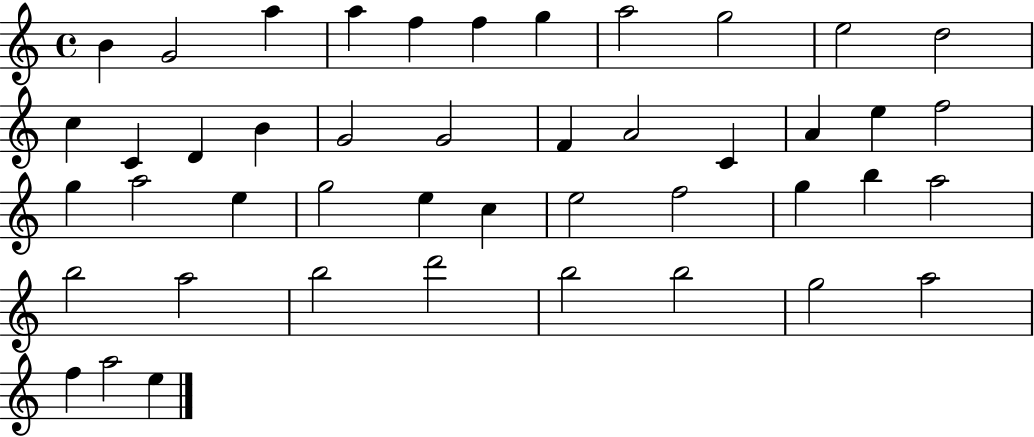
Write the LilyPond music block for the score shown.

{
  \clef treble
  \time 4/4
  \defaultTimeSignature
  \key c \major
  b'4 g'2 a''4 | a''4 f''4 f''4 g''4 | a''2 g''2 | e''2 d''2 | \break c''4 c'4 d'4 b'4 | g'2 g'2 | f'4 a'2 c'4 | a'4 e''4 f''2 | \break g''4 a''2 e''4 | g''2 e''4 c''4 | e''2 f''2 | g''4 b''4 a''2 | \break b''2 a''2 | b''2 d'''2 | b''2 b''2 | g''2 a''2 | \break f''4 a''2 e''4 | \bar "|."
}